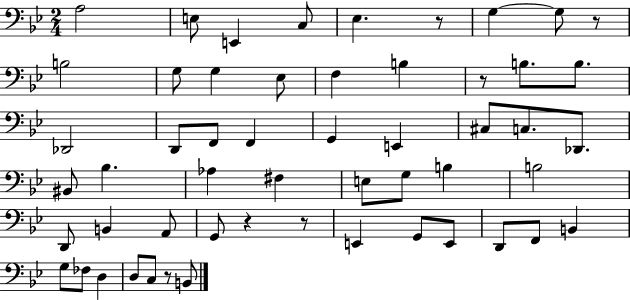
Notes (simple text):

A3/h E3/e E2/q C3/e Eb3/q. R/e G3/q G3/e R/e B3/h G3/e G3/q Eb3/e F3/q B3/q R/e B3/e. B3/e. Db2/h D2/e F2/e F2/q G2/q E2/q C#3/e C3/e. Db2/e. B#2/e Bb3/q. Ab3/q F#3/q E3/e G3/e B3/q B3/h D2/e B2/q A2/e G2/e R/q R/e E2/q G2/e E2/e D2/e F2/e B2/q G3/e Fb3/e D3/q D3/e C3/e R/e B2/e